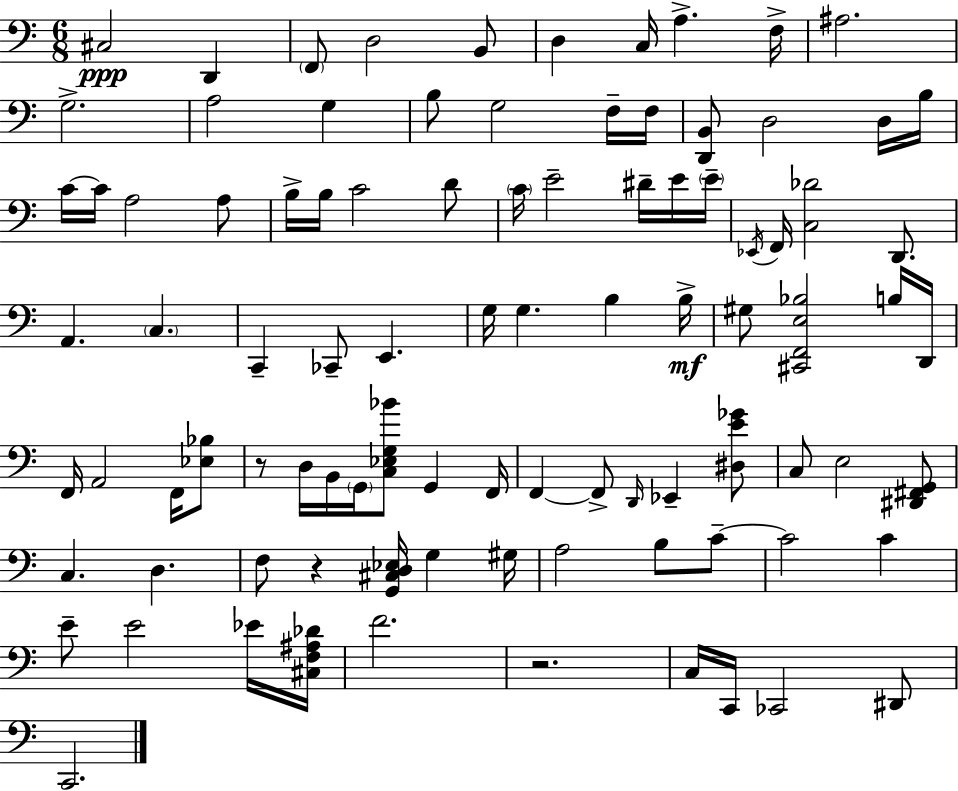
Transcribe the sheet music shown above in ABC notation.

X:1
T:
M:6/8
L:1/8
K:Am clef=bass
!ppp!^C,4 D,,2 | F,, D,4 B,, | D,2 C,/2 !accent!A,3 !accent!F,/2 | ^A,6 |
!accent!G,6 | A,4 G,2 | B, G,4 !tenuto!F,/2 F,/2 | [D,,B,,] D,4 D,/2 B,/2 |
C/2- C/2 A,4 A, | !accent!B,/2 B,/2 C4 D | C/2 !tenuto!E4 !tenuto!^D/2 E/2 !tenuto!E/2 | {/_E,,/2} F,,/2 [C,_D]4 =D,,3/2 |
A,,3 C,3 | !tenuto!C,,2 !tenuto!_C,, E,,3 | G,/2 G,3 B,2 !mf!!accent!B,/2 | ^G, [^C,,F,,E,_B,]4 =B,/2 D,,/2 |
F,,/2 A,,4 F,,/2 [_E,_B,] | z D,/2 B,,/2 G,,/2 [C,_E,G,_B] G,,2 F,,/2 | F,,2- !accent!F,, {D,,/2} !tenuto!_E,,2 [^D,=E_G] | C, E,4 [^D,,^F,,G,,] |
C,3 D,3 | F, z2 [G,,^C,D,_E,]/2 G,2 ^G,/2 | A,4 B, !tenuto!C- | C4 C2 |
!tenuto!E E4 _E/2 [^C,F,^A,_D]/2 | F6 | z6 | C,/2 C,,/2 _C,,4 ^D,, |
C,,6 |]